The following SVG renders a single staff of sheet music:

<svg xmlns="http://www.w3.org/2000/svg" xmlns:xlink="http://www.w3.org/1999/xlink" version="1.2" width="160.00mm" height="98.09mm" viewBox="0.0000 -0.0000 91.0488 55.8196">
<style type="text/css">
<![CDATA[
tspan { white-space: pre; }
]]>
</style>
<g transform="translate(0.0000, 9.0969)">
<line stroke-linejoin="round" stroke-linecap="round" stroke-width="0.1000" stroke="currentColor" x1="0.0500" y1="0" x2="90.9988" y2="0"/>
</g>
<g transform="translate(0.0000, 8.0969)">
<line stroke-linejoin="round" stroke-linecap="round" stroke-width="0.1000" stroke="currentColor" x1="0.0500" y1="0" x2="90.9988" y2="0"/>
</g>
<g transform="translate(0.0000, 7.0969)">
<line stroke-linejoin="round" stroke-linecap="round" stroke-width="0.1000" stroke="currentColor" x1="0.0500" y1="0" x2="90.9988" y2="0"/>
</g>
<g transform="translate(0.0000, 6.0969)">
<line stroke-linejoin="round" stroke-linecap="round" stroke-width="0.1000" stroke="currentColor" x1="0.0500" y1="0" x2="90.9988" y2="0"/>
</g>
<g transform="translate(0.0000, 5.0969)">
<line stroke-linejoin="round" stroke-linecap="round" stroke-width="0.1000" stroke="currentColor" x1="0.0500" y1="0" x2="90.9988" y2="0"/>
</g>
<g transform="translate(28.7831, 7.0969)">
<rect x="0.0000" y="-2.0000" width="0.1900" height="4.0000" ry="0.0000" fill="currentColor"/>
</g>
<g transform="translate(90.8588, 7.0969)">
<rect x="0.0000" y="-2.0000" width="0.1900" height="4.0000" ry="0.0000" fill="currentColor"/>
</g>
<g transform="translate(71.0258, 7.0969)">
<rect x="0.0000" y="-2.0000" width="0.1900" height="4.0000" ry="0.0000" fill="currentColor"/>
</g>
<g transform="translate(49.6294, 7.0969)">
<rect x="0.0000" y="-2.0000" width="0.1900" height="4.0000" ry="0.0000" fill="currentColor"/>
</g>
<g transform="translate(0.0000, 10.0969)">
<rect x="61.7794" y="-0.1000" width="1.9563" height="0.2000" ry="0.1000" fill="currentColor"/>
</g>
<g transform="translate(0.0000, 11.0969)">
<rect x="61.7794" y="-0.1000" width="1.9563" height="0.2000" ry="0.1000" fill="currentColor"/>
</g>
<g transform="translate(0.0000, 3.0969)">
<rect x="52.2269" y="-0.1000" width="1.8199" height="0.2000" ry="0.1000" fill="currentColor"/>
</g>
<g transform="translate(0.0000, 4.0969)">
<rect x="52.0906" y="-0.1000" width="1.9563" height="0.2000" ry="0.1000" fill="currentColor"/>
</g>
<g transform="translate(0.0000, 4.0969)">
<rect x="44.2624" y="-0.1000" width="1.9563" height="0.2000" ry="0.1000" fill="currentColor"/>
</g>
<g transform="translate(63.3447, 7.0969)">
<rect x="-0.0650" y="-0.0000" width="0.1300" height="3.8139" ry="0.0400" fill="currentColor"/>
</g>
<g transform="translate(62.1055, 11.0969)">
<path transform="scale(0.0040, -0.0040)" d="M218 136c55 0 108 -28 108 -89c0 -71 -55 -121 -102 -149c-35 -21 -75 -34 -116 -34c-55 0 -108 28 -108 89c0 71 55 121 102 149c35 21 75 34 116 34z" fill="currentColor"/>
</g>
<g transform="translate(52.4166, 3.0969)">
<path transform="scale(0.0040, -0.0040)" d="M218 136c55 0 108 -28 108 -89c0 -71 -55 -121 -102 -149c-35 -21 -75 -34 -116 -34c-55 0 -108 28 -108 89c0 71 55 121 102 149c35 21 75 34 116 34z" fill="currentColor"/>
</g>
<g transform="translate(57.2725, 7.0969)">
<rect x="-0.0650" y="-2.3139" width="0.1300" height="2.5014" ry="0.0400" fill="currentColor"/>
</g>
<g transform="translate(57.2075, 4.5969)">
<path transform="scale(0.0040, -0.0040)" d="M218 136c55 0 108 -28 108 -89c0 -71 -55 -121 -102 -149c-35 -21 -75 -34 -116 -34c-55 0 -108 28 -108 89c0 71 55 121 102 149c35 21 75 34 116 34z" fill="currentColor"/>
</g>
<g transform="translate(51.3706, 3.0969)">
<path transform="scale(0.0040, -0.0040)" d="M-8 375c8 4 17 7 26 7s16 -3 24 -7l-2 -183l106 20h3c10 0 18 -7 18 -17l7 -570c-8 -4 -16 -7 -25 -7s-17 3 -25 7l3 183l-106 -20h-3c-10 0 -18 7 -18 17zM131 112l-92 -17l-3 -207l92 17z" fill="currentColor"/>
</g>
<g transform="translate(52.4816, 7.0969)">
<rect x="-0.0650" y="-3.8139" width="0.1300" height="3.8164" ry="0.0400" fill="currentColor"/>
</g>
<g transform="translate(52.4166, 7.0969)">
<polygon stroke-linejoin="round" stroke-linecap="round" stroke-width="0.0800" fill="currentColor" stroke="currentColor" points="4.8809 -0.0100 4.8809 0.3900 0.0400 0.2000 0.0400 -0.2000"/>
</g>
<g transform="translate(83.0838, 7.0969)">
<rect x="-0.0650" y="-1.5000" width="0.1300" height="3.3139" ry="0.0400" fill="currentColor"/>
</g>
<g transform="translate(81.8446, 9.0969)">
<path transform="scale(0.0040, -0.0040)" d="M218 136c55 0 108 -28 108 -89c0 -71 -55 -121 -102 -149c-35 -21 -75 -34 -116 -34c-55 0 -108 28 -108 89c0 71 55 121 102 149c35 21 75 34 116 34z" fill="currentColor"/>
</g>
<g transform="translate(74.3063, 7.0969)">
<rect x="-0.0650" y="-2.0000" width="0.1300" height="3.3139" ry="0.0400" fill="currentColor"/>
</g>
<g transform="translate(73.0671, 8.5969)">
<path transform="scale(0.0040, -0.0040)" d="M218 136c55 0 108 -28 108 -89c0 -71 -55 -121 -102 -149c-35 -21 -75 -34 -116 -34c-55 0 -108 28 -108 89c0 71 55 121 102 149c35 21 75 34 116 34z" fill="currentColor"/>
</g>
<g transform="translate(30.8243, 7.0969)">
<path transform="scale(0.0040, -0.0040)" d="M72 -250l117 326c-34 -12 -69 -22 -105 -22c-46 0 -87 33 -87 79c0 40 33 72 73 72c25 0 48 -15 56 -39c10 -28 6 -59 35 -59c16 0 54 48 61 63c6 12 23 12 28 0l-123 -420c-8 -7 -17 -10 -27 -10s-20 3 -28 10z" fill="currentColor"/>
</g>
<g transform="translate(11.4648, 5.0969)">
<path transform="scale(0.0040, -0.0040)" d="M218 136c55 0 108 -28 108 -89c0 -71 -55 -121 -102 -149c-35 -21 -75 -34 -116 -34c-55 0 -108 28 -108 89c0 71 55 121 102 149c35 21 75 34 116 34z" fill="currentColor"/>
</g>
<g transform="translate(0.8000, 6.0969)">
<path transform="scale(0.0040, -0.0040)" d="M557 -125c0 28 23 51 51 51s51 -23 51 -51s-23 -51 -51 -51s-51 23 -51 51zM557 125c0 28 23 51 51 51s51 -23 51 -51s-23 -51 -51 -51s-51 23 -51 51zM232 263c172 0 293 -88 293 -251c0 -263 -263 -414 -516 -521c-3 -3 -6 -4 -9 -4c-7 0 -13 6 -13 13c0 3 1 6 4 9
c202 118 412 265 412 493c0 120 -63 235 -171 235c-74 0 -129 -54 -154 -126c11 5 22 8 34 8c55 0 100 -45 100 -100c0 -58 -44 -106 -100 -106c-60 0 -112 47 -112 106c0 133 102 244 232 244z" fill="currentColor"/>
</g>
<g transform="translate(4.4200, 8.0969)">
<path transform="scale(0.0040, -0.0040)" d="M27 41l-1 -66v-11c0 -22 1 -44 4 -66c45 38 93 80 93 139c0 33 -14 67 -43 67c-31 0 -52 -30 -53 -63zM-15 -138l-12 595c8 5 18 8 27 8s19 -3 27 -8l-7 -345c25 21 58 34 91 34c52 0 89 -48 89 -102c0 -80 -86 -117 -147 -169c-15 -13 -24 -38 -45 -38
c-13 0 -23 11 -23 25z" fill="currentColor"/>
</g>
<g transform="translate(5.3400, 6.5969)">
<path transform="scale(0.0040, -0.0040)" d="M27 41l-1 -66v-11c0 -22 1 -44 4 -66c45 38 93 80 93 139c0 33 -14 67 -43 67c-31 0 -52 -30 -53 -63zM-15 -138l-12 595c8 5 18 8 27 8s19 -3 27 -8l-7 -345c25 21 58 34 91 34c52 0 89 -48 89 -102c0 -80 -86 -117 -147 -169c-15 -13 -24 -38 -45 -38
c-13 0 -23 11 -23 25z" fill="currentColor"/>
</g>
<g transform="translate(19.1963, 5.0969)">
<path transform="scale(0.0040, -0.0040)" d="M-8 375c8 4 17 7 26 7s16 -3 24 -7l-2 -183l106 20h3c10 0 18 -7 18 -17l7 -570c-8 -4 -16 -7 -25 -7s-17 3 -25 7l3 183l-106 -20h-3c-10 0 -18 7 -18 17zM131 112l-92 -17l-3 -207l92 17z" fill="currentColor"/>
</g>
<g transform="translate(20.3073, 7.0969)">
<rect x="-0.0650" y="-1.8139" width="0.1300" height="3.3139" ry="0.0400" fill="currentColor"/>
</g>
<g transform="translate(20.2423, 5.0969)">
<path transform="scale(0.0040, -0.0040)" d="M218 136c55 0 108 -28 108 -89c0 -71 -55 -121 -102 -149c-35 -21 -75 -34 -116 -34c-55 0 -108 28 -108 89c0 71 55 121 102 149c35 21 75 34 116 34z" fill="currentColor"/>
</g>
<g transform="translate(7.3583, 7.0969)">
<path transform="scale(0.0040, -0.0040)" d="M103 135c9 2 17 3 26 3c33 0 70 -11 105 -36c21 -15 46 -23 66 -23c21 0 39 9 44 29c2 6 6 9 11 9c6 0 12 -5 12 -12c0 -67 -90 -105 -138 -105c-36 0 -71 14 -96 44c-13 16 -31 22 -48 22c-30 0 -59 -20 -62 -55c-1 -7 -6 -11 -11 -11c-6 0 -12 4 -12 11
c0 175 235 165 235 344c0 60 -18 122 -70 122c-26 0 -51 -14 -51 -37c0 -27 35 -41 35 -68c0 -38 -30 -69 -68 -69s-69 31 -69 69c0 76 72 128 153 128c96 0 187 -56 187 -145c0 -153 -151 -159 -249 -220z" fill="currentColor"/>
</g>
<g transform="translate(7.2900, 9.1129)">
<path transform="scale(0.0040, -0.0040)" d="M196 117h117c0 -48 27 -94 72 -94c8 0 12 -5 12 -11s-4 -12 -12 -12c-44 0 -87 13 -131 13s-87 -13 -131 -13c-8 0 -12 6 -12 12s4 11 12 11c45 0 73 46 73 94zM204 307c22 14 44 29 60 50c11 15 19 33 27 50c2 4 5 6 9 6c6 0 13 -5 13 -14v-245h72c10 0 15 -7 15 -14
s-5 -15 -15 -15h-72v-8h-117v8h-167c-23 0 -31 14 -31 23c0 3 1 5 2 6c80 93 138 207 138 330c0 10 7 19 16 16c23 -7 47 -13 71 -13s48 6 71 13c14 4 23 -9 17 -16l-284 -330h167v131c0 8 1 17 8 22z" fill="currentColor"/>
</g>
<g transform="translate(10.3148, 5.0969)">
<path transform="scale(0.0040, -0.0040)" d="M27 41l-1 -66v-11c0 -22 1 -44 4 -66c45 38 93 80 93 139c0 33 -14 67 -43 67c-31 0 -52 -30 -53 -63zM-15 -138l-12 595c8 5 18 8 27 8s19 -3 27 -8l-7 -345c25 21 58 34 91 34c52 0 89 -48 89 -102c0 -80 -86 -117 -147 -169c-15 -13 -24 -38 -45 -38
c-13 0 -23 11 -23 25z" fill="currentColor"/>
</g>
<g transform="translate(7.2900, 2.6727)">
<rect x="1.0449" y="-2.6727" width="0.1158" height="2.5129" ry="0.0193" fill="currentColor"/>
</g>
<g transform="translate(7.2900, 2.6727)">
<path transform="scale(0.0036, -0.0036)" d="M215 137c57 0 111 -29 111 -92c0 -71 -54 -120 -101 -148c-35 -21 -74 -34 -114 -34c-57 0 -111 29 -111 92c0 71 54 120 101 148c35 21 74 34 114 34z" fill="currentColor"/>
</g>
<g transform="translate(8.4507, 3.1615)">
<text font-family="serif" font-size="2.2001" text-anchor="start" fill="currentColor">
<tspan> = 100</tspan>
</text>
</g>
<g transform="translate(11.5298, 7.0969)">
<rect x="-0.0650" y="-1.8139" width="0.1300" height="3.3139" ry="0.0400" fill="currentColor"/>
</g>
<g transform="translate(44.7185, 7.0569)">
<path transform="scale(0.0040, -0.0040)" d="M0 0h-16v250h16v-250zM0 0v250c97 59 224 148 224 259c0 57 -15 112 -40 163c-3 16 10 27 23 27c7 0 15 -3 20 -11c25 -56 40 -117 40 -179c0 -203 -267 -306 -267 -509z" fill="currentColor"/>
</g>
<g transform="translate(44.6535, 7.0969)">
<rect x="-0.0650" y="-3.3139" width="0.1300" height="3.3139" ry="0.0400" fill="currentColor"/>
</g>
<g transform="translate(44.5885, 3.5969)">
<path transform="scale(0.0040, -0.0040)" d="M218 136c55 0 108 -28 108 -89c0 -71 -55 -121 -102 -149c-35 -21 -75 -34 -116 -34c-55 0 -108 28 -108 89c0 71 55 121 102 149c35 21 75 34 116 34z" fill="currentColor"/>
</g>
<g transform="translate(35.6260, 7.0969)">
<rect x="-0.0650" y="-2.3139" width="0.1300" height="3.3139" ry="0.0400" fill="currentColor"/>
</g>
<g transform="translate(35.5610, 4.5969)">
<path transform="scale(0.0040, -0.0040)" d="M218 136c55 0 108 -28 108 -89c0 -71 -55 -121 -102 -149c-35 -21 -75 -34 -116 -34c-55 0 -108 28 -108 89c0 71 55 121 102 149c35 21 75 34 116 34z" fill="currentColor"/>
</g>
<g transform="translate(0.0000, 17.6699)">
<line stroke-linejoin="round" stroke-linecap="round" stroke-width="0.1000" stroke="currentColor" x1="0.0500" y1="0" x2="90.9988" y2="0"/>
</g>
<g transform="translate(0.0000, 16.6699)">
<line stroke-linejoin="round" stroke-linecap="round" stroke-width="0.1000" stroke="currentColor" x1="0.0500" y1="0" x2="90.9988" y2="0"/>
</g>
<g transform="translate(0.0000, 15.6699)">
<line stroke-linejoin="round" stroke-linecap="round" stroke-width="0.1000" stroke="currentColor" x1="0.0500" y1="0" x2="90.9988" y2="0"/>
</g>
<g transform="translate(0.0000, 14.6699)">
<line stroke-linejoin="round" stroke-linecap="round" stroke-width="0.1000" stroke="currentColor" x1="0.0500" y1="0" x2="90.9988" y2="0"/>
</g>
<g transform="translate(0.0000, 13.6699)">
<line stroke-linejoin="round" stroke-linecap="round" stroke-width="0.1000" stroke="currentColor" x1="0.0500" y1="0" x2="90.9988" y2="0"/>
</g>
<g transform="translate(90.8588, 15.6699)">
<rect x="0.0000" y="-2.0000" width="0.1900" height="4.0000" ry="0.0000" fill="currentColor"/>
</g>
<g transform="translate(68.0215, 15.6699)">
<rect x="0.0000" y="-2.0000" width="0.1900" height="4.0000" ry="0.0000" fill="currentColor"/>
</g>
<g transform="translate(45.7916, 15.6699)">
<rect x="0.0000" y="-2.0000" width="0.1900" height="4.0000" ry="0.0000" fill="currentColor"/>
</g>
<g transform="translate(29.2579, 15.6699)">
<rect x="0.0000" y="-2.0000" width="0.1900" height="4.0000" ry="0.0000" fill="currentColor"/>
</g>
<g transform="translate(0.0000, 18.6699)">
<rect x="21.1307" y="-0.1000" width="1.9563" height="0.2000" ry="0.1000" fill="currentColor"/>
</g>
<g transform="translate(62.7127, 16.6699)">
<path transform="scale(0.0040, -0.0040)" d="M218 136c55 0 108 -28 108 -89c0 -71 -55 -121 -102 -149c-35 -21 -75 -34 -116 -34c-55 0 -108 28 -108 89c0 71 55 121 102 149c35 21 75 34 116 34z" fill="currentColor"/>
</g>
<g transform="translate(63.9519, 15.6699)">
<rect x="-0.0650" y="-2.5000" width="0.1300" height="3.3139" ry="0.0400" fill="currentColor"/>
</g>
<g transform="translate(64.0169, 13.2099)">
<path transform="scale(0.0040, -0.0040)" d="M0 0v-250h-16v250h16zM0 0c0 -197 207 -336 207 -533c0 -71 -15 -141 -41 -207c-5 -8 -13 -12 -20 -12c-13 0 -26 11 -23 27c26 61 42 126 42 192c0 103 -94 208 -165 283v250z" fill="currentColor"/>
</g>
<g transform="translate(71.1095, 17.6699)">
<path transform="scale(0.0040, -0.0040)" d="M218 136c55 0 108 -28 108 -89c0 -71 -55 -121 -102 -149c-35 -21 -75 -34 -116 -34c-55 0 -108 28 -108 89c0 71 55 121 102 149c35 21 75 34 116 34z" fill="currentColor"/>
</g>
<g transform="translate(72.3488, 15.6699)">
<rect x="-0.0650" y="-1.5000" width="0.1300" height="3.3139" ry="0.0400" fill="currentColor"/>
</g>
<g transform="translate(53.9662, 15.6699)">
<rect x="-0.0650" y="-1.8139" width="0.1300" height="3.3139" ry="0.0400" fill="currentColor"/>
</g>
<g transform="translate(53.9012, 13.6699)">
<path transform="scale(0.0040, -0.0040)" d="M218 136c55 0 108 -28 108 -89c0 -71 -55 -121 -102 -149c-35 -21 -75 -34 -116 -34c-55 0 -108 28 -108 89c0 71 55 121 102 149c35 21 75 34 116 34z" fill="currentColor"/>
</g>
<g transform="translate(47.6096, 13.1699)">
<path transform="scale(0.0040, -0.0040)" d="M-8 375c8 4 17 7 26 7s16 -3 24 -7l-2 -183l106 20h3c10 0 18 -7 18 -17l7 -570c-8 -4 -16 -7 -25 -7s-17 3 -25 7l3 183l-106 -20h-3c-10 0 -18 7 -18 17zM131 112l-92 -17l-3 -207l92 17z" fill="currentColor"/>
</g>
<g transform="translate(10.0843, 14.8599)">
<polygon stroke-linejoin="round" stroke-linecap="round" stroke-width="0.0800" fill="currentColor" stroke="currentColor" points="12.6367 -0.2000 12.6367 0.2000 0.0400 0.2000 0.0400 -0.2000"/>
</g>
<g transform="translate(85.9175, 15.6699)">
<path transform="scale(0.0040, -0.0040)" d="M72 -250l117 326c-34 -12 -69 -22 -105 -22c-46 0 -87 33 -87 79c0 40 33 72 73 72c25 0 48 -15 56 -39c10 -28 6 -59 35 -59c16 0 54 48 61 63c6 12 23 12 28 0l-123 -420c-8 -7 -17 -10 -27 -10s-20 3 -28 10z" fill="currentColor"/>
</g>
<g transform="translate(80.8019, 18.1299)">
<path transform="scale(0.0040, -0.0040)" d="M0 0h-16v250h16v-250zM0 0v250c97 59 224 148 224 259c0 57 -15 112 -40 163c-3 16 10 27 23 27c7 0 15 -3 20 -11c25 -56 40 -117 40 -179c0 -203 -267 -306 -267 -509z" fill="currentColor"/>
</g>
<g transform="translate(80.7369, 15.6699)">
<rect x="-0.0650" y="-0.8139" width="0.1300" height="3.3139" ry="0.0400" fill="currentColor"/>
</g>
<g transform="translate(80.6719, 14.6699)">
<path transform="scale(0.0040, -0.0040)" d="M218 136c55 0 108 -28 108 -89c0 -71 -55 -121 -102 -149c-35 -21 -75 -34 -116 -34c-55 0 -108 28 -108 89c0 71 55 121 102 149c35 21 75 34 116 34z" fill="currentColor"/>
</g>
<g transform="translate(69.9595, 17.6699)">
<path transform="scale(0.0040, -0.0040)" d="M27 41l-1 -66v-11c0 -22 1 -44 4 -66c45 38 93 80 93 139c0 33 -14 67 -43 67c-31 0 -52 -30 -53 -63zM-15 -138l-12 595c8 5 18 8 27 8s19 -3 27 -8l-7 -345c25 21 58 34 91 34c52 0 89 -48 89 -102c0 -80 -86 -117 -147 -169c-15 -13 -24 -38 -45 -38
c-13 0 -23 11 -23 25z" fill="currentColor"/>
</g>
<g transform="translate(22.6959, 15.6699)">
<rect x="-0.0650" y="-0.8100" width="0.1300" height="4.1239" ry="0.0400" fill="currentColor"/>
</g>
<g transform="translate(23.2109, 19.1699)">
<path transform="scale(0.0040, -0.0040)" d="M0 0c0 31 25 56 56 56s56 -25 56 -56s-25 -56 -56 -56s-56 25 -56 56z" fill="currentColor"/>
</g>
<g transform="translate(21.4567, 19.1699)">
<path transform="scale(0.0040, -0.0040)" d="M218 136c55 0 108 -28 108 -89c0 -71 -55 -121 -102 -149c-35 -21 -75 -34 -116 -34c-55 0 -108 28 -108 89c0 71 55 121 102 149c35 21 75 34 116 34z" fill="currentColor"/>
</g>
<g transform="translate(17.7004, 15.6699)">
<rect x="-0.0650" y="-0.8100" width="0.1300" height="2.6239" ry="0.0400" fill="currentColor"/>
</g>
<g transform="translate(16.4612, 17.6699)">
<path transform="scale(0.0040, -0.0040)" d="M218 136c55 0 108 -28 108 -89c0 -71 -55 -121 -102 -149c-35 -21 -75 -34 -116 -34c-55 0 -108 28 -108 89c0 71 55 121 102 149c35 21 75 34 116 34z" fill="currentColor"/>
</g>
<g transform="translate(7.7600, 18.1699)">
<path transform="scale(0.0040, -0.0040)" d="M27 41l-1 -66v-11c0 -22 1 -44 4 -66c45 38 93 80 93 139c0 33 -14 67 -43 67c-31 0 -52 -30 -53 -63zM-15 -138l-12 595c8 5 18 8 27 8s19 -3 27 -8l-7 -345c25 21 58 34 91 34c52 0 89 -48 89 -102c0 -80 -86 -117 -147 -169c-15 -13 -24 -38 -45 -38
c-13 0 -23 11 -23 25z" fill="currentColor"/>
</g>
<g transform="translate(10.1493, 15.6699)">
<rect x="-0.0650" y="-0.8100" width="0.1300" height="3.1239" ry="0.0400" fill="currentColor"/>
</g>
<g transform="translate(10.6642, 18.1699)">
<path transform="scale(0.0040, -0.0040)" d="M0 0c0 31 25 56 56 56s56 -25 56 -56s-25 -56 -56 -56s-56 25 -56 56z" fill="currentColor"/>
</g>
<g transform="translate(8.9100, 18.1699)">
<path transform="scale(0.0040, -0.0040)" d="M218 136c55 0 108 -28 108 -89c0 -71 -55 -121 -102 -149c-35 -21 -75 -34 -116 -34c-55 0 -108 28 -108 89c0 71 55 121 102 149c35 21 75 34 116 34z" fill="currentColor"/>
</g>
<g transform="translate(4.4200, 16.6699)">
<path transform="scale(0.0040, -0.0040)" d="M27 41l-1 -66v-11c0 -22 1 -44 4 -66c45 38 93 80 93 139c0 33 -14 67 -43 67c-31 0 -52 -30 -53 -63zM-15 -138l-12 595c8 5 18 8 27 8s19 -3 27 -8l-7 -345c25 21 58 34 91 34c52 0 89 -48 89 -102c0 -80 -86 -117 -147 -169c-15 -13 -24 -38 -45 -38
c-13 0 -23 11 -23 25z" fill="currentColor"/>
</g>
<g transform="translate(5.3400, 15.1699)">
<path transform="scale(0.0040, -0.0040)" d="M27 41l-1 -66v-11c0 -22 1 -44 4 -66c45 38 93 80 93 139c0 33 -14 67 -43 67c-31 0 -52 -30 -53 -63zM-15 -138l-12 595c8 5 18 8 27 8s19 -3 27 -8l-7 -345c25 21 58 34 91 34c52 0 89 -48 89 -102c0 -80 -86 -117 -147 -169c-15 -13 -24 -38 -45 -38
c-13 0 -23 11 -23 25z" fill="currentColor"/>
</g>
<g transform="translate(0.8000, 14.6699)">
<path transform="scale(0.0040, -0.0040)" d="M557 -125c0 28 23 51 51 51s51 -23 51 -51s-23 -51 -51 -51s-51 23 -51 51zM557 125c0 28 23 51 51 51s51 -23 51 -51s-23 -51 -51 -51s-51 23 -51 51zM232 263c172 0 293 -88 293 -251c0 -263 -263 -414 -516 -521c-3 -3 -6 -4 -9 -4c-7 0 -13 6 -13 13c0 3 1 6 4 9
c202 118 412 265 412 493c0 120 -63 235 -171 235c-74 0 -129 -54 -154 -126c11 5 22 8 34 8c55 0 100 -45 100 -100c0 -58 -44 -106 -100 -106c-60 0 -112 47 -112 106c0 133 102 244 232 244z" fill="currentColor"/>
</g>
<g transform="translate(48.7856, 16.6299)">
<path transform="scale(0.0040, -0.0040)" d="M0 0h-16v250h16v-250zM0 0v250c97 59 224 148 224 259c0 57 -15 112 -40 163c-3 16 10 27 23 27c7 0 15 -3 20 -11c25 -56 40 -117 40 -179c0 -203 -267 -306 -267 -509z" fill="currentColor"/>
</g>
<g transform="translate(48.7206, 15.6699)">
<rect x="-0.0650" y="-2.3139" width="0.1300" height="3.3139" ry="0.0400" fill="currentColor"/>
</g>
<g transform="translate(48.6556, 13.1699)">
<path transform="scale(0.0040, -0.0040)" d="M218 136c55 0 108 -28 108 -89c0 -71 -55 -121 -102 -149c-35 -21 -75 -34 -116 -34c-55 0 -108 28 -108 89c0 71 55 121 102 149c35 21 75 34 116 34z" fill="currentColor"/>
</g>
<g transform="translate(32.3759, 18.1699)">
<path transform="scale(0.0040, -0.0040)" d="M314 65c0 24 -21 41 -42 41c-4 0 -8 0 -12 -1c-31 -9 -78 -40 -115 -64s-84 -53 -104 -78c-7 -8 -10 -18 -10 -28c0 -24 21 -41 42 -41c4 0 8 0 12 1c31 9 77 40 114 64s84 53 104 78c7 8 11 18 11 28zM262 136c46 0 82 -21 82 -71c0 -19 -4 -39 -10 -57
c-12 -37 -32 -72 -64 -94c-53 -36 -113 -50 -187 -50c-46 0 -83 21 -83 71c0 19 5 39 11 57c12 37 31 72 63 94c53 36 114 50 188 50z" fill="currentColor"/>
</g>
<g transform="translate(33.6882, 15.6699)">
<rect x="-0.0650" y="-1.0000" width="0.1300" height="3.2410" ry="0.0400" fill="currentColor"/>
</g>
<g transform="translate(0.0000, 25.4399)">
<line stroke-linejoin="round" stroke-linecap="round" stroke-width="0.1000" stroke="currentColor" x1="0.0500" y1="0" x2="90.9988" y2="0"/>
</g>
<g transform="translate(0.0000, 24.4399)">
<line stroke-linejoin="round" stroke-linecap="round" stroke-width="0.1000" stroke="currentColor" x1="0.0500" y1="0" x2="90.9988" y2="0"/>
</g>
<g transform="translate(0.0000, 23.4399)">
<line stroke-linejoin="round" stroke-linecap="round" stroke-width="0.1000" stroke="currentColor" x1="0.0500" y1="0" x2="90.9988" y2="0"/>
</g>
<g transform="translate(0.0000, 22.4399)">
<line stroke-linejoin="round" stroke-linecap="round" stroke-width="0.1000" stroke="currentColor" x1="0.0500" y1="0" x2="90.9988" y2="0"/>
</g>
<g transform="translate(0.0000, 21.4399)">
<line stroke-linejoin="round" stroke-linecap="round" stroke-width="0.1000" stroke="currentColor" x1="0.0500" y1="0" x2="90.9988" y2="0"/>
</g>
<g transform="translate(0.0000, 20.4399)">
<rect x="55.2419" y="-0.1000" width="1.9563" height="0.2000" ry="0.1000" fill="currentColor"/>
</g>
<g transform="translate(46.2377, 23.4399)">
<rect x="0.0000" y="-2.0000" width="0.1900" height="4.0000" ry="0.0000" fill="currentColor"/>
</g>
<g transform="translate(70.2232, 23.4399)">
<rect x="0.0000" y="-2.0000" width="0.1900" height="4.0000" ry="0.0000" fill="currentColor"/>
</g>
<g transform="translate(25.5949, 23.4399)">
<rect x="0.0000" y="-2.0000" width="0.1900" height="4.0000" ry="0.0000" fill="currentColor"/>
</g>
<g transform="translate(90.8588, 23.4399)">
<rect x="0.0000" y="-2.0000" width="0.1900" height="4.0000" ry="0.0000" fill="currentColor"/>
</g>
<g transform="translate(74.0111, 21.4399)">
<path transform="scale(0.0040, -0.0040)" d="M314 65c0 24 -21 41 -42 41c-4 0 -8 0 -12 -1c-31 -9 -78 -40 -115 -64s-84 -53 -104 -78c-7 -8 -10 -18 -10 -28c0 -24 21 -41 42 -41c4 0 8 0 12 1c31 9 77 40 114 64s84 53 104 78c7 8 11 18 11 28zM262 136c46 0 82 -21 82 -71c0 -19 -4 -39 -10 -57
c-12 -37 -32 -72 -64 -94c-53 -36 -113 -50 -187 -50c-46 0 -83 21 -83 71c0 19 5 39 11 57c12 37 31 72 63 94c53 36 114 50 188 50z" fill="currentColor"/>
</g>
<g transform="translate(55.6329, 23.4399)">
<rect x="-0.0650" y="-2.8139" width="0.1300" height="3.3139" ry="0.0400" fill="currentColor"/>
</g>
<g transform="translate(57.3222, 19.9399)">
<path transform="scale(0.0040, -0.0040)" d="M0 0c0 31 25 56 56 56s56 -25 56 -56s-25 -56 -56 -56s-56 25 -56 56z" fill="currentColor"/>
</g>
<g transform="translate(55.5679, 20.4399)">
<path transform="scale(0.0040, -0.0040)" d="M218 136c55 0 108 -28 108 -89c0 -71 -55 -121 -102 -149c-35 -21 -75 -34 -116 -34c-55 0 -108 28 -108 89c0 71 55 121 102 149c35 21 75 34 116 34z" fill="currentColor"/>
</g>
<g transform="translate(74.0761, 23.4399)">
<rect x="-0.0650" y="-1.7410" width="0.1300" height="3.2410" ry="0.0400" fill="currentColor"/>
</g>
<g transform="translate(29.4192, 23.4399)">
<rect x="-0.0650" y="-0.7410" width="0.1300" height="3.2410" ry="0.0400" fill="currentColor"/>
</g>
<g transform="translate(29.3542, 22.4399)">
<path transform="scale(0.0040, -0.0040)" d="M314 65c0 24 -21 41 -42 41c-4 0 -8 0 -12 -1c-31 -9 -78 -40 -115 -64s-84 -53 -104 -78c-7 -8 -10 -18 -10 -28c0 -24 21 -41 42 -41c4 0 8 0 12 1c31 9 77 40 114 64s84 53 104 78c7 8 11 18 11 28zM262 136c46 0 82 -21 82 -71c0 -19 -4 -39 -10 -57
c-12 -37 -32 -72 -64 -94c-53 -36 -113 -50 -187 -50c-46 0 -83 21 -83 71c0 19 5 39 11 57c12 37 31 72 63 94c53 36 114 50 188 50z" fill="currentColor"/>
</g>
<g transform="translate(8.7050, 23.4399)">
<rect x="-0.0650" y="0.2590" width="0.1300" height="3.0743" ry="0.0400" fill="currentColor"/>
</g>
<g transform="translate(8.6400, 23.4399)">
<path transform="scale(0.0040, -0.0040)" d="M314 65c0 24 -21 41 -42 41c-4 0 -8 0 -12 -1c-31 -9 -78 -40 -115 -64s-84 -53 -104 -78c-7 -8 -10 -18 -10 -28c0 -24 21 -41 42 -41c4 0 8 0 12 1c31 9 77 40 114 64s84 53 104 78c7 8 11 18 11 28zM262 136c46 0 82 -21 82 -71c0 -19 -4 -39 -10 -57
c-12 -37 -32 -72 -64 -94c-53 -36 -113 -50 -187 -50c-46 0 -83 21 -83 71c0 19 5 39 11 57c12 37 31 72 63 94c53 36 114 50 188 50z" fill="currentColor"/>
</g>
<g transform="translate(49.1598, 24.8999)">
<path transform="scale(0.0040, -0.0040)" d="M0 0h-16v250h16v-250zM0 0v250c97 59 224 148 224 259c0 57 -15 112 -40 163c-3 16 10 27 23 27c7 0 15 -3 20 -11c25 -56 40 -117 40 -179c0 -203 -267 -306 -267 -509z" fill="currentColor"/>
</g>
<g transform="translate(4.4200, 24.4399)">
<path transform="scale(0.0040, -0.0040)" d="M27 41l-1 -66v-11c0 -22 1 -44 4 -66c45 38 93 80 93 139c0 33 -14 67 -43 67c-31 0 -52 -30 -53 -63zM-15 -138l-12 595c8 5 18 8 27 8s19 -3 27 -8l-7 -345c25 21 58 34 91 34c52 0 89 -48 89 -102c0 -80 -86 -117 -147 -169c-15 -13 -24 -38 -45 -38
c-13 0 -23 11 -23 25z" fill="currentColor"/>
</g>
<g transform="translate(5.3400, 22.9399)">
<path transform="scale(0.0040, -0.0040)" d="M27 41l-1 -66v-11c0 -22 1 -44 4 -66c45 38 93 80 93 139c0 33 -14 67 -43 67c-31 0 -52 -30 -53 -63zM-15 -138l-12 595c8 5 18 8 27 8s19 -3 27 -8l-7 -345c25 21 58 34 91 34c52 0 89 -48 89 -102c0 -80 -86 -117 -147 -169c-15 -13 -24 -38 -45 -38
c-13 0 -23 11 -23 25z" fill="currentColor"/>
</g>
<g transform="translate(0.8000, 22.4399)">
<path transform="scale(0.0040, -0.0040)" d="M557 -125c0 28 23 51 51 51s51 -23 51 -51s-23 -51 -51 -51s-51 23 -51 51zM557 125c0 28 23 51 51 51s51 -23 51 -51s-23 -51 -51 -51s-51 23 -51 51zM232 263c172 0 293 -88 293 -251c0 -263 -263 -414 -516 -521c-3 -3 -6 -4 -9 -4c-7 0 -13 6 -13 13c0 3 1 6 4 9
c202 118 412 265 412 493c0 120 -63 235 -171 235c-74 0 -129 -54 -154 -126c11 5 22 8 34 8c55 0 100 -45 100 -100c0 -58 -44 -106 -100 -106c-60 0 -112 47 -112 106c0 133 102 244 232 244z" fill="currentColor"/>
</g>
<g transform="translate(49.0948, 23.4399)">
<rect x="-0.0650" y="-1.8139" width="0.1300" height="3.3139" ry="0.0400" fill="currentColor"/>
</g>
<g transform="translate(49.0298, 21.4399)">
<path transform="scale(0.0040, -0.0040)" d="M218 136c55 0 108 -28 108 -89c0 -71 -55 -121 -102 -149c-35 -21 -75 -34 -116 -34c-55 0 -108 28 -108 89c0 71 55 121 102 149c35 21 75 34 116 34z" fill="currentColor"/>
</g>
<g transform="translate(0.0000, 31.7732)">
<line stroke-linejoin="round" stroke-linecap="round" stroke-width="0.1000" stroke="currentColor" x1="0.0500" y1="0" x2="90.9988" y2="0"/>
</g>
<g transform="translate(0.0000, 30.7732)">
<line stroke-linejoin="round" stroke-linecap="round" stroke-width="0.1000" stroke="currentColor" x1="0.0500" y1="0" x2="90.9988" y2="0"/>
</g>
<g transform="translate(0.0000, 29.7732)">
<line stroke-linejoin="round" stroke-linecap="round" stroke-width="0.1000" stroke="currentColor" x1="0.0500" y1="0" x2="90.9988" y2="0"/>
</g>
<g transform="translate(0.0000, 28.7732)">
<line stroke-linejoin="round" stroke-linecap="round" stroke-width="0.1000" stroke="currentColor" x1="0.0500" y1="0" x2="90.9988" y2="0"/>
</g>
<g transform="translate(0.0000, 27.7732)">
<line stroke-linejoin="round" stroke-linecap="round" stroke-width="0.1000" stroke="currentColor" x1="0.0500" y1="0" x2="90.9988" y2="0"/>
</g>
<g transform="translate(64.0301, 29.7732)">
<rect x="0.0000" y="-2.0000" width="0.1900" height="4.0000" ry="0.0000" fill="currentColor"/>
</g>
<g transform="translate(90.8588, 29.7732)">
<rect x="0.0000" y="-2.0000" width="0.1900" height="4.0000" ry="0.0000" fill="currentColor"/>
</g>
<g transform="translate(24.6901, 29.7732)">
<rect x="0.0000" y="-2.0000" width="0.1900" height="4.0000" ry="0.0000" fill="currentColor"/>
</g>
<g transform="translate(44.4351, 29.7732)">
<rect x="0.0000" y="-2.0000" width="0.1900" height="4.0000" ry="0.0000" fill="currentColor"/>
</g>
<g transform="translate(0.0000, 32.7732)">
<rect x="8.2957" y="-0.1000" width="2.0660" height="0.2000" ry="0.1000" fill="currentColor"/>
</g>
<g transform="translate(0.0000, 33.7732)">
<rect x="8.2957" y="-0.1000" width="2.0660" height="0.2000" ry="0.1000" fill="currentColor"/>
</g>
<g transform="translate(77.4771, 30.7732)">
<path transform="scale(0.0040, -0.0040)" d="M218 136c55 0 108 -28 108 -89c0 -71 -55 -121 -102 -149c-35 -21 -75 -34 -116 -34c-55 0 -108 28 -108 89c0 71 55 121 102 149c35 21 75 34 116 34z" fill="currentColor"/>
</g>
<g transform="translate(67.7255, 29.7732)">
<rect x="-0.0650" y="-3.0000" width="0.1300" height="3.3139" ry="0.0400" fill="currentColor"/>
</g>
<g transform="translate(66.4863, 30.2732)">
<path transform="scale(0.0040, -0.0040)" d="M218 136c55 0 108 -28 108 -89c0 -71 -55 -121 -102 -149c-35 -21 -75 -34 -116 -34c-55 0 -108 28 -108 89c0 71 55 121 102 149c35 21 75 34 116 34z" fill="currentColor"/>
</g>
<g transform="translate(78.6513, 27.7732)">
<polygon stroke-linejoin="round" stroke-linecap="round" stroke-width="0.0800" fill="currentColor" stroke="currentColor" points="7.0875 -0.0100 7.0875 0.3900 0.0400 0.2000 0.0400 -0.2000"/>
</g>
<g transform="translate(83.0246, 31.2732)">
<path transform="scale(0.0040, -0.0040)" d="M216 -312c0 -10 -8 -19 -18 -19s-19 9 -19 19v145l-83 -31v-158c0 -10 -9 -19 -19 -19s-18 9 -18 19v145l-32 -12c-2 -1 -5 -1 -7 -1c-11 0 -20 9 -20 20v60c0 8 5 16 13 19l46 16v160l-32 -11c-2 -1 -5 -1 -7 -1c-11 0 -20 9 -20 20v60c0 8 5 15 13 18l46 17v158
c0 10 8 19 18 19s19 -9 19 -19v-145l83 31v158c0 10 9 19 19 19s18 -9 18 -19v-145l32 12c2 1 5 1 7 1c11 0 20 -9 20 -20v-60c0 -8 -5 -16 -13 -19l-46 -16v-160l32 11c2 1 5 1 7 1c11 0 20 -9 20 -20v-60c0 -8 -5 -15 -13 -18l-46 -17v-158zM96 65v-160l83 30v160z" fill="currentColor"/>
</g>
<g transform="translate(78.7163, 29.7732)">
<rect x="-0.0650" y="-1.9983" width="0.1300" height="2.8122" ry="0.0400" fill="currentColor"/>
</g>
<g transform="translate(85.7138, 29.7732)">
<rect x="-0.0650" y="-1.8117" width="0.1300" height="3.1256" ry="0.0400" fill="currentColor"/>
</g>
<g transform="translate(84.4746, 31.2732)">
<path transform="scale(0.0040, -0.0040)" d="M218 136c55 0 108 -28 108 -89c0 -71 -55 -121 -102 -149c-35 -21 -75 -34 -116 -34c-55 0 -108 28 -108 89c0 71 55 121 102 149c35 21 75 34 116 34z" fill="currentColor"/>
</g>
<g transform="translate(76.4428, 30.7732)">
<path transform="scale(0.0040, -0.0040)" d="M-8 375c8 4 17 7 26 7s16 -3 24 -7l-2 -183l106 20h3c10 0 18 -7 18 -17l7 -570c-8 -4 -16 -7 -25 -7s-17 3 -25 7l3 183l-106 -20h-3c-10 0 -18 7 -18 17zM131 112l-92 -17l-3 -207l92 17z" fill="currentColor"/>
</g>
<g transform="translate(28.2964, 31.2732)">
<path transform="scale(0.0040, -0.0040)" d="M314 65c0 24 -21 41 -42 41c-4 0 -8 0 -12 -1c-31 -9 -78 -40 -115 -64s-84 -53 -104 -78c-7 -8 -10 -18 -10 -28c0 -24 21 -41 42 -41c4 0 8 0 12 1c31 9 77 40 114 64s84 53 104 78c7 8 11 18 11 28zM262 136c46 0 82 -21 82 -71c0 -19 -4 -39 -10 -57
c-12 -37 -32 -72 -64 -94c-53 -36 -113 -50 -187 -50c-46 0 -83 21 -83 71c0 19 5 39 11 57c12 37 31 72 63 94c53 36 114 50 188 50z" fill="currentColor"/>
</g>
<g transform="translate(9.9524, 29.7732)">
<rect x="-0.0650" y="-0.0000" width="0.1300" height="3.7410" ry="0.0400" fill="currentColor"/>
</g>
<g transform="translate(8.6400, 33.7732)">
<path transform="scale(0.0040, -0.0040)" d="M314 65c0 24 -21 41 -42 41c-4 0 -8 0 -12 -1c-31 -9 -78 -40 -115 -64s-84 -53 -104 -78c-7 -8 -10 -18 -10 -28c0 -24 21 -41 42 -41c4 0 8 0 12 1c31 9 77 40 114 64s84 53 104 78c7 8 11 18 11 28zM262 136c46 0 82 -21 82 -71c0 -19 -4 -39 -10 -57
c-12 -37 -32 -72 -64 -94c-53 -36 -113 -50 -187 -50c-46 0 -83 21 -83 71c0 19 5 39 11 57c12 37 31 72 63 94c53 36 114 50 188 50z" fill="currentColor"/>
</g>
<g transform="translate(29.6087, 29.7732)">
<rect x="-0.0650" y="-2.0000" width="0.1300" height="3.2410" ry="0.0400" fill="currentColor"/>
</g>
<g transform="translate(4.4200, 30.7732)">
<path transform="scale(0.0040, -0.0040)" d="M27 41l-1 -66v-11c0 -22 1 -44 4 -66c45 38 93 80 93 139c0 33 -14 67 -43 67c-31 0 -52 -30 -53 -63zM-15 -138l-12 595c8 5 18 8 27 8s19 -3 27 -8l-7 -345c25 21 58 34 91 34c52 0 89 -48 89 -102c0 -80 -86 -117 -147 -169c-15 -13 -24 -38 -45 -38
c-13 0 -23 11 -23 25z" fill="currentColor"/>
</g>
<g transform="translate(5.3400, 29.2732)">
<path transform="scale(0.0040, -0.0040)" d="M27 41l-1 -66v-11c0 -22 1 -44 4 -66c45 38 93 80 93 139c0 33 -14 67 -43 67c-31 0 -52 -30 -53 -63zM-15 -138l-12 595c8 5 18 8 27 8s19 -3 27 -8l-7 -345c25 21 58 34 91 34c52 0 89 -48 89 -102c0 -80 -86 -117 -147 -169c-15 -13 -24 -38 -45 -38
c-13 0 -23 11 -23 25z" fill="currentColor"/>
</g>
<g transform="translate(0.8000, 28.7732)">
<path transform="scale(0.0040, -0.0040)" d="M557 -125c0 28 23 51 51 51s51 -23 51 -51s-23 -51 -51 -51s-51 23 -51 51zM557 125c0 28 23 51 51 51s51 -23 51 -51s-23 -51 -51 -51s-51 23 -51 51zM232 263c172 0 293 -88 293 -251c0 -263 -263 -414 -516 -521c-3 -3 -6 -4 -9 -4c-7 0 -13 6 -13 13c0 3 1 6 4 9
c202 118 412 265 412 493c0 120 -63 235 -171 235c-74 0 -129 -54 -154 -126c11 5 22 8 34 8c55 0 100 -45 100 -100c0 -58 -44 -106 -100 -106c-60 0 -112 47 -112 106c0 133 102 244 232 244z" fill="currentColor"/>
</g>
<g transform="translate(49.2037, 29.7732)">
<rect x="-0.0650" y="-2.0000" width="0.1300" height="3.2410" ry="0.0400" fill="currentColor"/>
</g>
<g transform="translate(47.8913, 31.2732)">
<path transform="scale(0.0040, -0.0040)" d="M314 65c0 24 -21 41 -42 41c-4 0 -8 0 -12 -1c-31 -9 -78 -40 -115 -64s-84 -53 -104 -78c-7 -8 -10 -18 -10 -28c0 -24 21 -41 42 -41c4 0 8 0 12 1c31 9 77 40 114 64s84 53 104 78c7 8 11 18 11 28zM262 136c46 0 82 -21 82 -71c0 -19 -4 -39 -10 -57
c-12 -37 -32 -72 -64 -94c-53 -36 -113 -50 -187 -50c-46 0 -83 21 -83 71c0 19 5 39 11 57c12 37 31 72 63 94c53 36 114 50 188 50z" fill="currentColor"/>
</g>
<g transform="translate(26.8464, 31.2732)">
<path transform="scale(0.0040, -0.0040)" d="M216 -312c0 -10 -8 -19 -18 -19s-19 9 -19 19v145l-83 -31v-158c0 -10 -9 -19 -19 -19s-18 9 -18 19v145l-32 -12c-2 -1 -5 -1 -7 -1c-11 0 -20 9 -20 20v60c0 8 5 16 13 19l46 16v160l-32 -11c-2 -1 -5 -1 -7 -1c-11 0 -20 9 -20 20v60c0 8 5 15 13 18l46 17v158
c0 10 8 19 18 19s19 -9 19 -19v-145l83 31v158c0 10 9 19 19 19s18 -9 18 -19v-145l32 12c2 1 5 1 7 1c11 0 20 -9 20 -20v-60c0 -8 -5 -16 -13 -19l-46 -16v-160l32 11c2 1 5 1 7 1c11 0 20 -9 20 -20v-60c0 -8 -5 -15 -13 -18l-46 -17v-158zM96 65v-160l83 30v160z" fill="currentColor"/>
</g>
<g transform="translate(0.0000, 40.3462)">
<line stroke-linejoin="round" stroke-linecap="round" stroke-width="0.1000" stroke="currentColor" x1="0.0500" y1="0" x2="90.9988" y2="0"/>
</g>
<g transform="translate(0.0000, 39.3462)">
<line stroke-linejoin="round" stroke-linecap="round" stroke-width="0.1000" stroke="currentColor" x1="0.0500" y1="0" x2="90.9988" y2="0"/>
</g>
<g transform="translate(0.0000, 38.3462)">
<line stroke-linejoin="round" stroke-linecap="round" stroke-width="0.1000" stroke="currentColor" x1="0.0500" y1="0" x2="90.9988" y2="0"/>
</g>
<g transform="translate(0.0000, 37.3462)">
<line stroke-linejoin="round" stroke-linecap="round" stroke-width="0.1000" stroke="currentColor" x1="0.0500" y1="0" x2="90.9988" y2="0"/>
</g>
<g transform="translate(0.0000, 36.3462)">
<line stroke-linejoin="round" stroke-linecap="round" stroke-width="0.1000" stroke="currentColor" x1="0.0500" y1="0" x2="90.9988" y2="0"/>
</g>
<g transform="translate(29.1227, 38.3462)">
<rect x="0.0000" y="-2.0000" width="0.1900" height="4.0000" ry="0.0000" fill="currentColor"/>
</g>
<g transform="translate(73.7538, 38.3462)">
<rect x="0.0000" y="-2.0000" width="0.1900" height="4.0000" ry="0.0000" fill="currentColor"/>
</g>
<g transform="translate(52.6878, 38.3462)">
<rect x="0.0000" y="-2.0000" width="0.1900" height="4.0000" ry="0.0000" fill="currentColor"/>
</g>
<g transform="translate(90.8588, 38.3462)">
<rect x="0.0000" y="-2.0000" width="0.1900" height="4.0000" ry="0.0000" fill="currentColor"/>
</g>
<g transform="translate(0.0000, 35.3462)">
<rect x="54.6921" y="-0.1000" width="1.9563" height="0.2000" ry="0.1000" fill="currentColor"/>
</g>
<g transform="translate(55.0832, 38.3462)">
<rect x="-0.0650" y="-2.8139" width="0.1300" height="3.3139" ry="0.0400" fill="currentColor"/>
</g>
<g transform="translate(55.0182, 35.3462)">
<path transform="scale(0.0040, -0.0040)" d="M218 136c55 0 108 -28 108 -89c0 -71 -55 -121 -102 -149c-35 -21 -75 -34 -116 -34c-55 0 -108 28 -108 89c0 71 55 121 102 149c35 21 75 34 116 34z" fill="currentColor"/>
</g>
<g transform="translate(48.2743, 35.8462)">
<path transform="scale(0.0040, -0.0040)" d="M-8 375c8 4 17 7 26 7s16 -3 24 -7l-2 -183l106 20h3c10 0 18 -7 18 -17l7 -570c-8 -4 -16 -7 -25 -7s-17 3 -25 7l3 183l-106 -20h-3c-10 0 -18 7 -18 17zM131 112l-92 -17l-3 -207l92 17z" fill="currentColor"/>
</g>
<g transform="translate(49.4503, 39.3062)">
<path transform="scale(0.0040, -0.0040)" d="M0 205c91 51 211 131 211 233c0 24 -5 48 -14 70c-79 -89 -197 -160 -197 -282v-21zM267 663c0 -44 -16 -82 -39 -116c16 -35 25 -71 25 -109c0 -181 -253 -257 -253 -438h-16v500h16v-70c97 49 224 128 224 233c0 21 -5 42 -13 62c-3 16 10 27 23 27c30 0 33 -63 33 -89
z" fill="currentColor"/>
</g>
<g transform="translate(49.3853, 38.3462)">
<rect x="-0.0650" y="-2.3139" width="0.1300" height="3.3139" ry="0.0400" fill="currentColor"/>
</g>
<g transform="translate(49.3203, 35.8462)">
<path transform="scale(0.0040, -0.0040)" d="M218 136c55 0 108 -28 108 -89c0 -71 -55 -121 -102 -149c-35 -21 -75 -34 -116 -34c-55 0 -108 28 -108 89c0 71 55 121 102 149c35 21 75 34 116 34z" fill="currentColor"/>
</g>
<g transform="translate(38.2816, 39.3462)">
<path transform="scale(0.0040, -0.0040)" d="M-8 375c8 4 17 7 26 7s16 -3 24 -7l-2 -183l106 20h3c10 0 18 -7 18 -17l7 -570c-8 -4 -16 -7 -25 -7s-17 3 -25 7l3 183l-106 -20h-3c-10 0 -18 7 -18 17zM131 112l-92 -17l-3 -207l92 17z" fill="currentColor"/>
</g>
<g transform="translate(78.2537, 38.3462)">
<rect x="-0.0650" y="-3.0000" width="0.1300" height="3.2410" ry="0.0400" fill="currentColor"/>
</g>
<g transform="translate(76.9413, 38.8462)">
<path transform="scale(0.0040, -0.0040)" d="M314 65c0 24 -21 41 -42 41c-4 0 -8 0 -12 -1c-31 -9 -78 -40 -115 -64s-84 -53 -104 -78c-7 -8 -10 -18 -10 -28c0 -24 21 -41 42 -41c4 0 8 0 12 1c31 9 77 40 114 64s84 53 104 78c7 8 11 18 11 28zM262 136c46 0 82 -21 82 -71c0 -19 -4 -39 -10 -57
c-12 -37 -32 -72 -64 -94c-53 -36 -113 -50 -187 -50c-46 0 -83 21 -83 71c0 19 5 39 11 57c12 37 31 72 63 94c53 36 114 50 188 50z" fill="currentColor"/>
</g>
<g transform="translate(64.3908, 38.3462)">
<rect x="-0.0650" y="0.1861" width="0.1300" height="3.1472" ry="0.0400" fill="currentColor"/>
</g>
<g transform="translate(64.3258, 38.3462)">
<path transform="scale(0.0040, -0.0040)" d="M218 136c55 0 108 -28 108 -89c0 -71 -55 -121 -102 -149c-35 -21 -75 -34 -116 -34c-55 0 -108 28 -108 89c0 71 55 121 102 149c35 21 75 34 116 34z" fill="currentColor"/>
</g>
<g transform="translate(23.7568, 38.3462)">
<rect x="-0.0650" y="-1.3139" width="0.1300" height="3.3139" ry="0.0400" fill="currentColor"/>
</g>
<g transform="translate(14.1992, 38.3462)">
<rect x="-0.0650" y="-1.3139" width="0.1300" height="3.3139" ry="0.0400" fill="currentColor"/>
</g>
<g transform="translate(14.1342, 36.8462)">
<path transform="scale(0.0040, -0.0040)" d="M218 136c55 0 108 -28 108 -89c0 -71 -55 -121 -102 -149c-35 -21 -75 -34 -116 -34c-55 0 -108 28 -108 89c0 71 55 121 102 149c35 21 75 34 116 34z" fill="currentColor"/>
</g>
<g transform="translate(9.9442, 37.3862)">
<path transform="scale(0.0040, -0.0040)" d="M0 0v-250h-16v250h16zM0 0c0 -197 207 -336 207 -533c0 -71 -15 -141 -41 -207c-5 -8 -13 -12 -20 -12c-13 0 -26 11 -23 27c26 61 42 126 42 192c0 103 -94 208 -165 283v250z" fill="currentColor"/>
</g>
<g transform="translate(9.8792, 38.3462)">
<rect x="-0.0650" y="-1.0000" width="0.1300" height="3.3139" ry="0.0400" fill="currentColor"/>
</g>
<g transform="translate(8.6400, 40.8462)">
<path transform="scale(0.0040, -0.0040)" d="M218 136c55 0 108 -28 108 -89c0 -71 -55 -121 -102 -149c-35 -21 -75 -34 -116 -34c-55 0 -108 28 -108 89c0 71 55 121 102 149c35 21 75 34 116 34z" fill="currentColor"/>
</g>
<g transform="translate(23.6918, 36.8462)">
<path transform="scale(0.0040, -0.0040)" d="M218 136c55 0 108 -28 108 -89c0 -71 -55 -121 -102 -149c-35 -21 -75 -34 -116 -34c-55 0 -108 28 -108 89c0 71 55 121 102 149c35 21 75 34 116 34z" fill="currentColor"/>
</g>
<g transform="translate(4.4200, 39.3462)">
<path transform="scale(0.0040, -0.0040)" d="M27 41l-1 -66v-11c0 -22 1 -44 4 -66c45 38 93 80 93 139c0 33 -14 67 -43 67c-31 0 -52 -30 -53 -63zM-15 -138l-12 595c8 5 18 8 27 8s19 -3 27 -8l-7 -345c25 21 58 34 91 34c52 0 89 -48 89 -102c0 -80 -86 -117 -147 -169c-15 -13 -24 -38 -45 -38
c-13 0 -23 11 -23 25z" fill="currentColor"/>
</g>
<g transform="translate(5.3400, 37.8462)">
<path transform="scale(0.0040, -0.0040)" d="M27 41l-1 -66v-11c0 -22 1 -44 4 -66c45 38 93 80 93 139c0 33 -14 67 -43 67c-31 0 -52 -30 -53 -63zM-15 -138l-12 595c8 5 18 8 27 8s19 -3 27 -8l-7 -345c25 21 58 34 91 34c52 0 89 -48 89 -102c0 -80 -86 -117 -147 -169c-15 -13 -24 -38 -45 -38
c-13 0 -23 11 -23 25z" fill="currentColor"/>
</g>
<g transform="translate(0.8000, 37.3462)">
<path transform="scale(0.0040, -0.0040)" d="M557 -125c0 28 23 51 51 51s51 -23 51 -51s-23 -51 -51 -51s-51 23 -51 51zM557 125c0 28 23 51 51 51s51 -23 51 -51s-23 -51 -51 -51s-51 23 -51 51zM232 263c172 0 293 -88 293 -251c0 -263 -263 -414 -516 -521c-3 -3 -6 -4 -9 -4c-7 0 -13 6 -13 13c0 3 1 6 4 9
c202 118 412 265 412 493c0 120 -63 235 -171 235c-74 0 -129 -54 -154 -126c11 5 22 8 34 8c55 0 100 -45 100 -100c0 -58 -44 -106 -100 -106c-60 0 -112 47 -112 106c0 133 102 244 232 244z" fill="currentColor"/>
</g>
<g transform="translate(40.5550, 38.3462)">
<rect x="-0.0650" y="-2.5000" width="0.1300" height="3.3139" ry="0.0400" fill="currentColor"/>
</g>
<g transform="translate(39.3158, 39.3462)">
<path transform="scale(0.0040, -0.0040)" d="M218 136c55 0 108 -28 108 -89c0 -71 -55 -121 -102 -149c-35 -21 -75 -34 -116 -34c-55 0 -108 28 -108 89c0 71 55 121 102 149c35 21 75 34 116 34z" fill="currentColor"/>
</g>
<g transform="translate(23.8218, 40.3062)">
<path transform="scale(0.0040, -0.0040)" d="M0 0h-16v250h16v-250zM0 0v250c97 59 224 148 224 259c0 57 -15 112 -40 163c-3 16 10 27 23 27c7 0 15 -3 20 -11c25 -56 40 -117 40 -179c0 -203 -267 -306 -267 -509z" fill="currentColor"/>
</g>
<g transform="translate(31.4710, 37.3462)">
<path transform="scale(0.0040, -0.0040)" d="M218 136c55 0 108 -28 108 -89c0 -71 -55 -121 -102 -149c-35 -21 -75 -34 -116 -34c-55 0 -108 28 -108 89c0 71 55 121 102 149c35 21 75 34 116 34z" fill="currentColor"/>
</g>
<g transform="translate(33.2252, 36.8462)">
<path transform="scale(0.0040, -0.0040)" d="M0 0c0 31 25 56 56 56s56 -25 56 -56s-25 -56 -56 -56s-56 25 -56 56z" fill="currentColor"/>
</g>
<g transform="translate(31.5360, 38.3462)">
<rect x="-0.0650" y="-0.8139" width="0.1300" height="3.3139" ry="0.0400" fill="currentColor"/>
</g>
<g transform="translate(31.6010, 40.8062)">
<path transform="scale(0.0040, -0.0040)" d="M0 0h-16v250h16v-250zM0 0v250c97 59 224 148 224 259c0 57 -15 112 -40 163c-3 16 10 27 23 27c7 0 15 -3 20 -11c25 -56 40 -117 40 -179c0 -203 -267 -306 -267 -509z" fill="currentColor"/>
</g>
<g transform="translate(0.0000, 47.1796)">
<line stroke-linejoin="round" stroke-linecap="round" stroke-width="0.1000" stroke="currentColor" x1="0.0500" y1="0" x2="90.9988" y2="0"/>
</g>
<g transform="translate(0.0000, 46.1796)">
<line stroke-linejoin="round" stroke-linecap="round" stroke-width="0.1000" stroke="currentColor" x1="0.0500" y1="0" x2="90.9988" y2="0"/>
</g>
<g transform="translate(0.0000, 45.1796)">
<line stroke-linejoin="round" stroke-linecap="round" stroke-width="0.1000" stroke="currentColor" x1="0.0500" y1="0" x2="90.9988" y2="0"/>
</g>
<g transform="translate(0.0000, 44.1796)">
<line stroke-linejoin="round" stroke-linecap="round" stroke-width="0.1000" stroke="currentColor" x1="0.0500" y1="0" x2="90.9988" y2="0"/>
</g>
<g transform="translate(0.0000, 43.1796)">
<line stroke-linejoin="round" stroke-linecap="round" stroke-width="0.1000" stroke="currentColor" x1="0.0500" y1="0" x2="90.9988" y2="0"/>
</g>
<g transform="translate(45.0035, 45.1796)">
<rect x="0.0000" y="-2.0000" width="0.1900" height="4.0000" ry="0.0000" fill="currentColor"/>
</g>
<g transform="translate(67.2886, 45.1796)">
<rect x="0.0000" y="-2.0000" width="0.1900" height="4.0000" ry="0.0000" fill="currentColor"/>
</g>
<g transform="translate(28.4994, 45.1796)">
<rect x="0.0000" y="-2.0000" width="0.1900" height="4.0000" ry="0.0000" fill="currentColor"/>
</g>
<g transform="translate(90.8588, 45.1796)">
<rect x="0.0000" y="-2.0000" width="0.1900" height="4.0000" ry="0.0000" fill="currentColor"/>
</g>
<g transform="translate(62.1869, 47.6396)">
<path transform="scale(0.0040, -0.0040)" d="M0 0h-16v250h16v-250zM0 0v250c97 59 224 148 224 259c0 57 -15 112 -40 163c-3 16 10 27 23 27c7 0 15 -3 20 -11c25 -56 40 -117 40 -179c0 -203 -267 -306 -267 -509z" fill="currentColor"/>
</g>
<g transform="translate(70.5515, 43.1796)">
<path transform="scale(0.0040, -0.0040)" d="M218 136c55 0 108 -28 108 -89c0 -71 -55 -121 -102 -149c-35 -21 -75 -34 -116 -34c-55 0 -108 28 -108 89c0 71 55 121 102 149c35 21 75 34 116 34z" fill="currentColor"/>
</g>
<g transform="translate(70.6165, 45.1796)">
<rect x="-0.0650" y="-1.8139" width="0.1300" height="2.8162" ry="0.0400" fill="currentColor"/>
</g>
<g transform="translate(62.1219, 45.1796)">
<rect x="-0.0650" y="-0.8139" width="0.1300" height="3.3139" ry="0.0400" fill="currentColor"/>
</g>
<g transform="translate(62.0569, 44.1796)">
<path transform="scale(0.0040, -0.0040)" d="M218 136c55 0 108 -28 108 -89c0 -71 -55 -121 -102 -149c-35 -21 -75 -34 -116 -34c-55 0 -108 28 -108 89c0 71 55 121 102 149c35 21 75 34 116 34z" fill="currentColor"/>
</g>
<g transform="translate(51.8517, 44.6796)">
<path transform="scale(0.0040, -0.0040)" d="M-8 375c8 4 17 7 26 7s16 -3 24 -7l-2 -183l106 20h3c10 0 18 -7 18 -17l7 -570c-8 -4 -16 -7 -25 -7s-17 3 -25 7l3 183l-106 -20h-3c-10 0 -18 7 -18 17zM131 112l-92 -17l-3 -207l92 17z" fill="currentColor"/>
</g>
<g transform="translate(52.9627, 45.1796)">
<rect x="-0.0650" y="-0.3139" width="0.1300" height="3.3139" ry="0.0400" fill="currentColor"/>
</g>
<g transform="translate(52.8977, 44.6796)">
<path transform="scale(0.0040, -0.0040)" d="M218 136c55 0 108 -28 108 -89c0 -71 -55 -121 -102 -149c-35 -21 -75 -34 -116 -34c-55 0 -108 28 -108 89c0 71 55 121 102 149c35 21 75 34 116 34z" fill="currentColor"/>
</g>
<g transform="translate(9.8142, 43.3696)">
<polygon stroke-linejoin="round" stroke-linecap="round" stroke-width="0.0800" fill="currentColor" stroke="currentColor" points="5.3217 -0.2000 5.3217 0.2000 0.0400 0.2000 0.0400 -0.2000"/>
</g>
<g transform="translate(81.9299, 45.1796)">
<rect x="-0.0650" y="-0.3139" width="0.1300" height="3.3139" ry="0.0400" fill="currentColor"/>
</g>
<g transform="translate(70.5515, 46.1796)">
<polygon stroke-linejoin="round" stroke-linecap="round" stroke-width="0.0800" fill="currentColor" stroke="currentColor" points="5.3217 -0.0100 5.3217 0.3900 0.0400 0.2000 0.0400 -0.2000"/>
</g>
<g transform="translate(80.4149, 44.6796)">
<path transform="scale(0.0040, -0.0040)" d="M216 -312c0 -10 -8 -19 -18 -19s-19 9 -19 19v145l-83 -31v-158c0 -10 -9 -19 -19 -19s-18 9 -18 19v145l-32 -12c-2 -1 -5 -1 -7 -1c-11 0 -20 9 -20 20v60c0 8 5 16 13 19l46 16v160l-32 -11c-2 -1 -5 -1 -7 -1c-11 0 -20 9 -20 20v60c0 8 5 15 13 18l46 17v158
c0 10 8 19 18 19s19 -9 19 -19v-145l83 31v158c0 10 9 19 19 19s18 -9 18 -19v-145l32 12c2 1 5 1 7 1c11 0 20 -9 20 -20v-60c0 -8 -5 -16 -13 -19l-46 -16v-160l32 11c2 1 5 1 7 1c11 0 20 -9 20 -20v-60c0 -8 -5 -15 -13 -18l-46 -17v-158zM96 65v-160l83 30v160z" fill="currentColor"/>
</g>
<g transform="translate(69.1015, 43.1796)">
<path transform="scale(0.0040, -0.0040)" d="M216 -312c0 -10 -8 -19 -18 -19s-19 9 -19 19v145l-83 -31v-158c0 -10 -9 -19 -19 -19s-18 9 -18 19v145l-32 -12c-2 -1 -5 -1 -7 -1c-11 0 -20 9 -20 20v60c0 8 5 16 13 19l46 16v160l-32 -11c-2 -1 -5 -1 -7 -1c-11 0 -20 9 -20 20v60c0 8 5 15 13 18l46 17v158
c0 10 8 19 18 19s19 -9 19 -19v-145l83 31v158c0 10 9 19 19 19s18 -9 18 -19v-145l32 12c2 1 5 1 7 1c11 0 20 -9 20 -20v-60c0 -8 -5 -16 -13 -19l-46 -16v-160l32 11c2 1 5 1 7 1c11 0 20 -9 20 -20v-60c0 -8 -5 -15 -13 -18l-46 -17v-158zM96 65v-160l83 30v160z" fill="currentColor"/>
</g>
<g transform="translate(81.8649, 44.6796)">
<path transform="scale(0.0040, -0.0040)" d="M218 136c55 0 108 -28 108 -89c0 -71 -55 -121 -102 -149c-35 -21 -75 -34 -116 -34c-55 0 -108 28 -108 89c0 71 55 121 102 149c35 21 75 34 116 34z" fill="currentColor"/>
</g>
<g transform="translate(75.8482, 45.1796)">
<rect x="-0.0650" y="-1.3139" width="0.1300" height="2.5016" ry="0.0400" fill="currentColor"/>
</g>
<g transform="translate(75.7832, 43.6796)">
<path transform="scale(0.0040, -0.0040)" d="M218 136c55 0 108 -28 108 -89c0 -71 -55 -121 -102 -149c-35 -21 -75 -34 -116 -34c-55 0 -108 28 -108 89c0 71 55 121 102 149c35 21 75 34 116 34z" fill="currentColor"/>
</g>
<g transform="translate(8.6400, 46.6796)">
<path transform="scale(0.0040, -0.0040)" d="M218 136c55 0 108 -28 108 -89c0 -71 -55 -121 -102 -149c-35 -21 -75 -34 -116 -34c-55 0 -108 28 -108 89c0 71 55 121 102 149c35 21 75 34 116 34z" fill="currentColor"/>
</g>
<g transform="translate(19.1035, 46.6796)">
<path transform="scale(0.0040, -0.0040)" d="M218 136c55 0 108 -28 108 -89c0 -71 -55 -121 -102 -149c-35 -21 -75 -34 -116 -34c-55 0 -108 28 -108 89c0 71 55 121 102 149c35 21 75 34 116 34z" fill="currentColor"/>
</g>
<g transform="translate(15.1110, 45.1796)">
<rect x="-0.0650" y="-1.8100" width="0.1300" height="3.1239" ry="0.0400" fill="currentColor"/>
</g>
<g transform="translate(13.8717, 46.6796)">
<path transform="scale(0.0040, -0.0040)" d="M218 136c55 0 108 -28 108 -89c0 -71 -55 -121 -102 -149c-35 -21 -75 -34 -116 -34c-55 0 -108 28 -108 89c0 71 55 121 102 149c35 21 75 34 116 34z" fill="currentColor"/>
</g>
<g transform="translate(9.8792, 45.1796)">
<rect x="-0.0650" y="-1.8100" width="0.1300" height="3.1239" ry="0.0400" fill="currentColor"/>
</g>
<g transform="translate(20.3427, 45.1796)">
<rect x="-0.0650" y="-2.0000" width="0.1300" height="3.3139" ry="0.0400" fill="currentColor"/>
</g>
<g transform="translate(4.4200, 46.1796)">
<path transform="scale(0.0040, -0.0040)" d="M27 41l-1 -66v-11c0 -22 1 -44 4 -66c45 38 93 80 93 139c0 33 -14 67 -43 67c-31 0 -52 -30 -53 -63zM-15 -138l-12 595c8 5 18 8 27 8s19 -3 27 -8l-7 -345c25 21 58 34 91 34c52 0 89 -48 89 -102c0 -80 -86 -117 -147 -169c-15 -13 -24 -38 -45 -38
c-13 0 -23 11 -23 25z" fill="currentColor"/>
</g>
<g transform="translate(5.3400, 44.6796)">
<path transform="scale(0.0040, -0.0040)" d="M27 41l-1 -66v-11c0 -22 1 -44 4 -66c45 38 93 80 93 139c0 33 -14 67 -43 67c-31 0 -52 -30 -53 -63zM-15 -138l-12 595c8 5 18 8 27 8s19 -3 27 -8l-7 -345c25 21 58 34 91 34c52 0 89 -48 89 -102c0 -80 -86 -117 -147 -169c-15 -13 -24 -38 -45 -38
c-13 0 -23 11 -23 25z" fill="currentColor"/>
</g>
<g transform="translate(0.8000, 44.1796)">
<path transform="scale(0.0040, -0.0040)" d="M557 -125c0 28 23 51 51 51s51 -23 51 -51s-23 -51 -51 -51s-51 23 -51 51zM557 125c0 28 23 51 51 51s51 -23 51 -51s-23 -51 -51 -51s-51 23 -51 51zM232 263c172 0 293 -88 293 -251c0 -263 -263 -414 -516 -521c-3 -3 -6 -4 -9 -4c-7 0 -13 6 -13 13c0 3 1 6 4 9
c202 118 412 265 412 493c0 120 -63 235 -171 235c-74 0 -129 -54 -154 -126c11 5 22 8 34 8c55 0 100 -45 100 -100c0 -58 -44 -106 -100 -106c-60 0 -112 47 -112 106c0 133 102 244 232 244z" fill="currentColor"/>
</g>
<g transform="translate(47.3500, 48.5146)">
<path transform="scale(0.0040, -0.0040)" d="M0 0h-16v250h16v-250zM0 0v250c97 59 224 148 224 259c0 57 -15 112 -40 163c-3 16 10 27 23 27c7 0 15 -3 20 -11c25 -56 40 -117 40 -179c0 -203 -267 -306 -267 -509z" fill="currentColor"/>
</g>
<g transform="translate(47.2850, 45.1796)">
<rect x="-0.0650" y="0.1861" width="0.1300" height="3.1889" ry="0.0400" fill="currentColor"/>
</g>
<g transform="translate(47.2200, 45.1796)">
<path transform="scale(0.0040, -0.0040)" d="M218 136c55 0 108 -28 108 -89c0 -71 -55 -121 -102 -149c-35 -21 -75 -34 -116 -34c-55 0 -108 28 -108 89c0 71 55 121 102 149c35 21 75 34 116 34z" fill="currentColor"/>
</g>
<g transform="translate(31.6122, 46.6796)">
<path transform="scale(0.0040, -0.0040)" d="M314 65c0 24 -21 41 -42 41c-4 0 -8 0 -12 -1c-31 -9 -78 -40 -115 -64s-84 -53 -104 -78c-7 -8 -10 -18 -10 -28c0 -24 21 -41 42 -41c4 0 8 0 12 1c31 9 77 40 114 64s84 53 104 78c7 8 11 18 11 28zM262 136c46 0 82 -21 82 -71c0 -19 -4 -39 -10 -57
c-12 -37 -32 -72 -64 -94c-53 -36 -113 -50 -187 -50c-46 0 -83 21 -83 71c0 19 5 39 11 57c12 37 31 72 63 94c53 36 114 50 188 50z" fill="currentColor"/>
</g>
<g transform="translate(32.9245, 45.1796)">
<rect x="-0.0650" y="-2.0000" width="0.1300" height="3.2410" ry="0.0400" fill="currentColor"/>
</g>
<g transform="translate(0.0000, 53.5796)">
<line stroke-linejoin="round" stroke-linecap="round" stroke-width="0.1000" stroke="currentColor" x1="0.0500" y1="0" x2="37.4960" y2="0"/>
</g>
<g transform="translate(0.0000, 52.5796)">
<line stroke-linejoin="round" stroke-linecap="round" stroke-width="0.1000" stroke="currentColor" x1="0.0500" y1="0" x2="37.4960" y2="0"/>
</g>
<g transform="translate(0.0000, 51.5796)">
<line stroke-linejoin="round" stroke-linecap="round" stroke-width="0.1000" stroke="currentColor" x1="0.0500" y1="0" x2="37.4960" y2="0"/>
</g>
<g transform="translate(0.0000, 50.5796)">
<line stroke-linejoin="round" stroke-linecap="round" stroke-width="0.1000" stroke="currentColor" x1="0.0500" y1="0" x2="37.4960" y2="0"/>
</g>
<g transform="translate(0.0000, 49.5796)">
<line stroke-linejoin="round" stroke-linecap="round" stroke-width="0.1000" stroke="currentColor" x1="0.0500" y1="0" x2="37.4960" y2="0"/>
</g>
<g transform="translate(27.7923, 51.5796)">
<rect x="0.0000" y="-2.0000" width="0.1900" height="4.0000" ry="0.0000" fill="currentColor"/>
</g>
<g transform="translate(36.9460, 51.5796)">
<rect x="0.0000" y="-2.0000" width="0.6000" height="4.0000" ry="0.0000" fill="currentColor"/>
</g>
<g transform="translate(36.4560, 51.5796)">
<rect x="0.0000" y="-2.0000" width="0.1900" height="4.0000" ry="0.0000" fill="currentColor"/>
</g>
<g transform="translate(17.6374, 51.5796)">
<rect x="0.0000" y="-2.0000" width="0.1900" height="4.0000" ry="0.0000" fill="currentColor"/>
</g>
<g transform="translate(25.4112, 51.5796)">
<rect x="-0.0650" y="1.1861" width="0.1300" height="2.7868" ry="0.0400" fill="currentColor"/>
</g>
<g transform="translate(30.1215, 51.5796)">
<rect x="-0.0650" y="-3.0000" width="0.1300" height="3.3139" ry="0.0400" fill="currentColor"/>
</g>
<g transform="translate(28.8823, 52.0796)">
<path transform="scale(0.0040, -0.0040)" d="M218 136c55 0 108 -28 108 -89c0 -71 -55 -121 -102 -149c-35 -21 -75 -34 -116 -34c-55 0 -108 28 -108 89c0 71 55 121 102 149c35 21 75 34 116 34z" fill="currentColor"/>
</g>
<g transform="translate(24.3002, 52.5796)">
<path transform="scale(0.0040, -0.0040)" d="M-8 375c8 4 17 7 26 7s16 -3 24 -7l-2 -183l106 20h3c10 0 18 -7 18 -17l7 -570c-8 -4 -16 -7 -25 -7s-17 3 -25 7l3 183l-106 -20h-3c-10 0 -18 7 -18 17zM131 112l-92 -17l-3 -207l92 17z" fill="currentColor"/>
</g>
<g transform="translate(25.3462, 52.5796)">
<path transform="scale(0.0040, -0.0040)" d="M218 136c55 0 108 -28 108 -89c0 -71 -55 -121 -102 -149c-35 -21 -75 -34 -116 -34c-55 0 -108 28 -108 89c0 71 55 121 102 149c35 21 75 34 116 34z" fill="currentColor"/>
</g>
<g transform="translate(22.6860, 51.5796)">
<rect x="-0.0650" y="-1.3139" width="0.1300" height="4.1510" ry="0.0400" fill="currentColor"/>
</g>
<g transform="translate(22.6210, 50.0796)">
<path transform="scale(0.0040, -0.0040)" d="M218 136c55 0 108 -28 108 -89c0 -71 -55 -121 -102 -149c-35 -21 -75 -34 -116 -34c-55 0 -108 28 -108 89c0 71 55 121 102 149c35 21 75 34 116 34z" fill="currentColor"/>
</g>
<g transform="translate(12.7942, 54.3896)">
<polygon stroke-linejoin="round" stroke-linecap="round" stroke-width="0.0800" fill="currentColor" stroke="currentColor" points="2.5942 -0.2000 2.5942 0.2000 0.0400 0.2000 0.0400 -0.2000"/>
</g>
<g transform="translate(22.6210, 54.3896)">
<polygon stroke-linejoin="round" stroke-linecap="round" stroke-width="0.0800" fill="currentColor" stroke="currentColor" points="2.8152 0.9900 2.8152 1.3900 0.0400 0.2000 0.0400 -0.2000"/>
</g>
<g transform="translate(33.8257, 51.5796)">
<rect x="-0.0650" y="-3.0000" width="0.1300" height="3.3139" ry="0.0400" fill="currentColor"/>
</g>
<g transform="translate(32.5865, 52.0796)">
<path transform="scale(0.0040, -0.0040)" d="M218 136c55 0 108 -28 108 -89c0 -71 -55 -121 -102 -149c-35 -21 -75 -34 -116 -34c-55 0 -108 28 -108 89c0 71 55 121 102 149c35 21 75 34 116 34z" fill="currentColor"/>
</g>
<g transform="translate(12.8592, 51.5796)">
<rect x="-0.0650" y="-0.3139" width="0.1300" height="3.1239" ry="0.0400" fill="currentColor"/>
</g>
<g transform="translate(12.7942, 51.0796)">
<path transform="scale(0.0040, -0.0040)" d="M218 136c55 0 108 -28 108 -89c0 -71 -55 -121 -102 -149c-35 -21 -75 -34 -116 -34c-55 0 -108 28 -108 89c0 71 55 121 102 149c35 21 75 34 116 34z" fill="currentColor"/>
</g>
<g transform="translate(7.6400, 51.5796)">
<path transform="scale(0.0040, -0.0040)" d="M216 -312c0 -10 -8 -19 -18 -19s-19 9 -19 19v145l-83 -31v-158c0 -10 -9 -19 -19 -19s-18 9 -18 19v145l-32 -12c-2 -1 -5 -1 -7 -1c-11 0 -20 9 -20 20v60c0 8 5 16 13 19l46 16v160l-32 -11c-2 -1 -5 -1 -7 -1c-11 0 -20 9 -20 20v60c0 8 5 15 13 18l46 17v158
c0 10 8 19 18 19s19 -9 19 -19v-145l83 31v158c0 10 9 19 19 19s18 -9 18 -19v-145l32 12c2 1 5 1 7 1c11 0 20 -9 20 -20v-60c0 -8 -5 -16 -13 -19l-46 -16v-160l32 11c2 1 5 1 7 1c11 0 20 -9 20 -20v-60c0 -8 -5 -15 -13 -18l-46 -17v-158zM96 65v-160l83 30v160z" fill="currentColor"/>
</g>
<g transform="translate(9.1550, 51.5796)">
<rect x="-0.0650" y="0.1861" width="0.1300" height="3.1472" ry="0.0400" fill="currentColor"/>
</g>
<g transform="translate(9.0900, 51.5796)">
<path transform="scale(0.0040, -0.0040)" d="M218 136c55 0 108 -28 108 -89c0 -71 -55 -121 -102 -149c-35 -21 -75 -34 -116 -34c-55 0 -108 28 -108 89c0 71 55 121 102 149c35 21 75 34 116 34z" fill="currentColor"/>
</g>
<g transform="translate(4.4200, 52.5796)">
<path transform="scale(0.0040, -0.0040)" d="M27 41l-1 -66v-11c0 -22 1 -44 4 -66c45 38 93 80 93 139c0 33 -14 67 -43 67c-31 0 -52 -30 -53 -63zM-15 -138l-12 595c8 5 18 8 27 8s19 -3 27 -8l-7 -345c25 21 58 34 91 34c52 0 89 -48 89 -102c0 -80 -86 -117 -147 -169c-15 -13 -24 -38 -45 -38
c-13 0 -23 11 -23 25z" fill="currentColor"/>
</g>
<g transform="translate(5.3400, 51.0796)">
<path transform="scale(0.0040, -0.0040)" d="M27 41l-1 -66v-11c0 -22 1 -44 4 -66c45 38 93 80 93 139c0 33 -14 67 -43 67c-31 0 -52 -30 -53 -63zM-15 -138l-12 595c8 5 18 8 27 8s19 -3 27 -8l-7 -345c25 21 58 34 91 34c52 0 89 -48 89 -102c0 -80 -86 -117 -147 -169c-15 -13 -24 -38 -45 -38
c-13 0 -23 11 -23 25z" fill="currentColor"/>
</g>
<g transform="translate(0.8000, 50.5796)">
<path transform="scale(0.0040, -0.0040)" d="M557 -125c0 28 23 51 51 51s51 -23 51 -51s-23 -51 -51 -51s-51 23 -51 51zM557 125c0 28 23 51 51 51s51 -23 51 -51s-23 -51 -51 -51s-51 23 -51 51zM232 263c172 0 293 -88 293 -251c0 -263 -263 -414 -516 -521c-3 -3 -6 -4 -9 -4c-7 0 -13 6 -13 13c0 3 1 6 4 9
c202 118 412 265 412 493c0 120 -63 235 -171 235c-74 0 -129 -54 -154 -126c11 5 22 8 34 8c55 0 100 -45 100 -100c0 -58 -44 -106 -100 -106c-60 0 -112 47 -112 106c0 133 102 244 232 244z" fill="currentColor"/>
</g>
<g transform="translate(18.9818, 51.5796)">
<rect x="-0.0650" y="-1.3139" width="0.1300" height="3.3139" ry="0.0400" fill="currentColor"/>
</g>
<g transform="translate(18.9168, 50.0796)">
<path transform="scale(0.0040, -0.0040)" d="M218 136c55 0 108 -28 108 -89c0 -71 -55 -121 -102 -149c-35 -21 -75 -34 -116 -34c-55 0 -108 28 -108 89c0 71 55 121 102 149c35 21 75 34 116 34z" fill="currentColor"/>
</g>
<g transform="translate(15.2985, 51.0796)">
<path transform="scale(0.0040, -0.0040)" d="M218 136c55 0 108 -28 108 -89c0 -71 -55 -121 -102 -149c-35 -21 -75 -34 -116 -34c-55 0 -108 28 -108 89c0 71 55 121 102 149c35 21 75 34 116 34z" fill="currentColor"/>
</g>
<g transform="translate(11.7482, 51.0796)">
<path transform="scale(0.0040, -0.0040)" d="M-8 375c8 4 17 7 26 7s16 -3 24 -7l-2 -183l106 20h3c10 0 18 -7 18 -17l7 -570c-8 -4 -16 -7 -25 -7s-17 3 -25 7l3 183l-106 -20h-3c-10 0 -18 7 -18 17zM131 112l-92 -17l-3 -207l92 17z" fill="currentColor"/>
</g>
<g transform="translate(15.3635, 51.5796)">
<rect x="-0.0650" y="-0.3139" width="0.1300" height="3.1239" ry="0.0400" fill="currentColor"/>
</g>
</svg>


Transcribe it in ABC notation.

X:1
T:
M:2/4
L:1/8
Q:1/4=100
K:Bb clef=bass
_A,2 =A,2 | z B,2 D | =E B, C,,2 | A,,2 G,,2 |
_F,,3/2 G,, D,,3/2 | F,,4 | =B, A,2 _B,, | _G,,2 F, z |
D,4 | F,4 | A, C3 | A,4 |
C,,4 | ^A,,4 | A,,4 | C,2 =B,, ^A,, |
F,, G,2 G, | F,3/2 =B,,2 =B,/2 | C2 D,2 | C,4 |
A,, A,, A,,2 | A,,4 | D, =E,2 F, | ^A, G, ^E,2 |
^D,2 =E, =E, | G,2 G, =B,, | C,2 C,2 |]